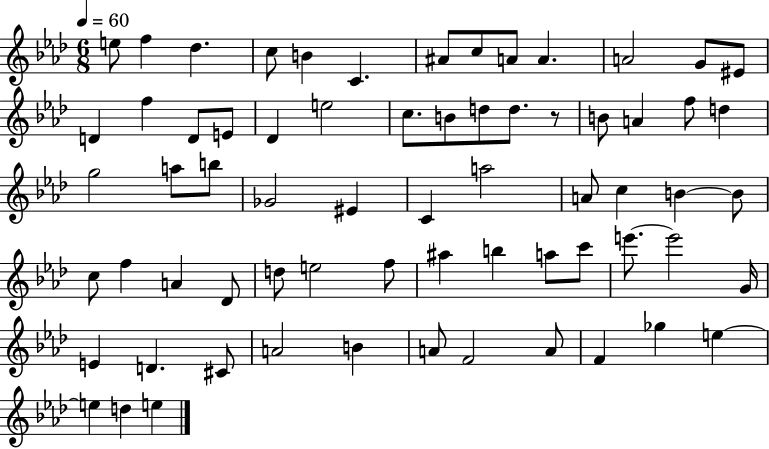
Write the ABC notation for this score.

X:1
T:
M:6/8
L:1/8
Q:1/4=60
K:Ab
=e f2 d3 | c =B2 C3 | ^A c =A =A3 | =A4 G ^E |
=D2 f2 =D =E | D2 =e4 | c3/2 =B =d =d3/2 z | =B =A2 f =d2 |
g4 =a =b | _G4 ^E2 | C2 =a4 | =A c2 =B2- =B |
c f2 =A2 D | =d =e4 f | ^a2 =b2 =a c' | =e'3/2- =e'4 G/2 |
=E2 =D3 ^C | =A4 =B2 | =A F4 =A | F2 _g2 =e2- |
=e2 =d2 =e2 |]